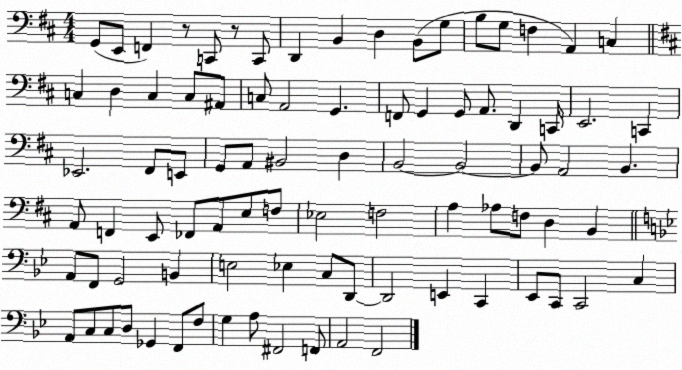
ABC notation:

X:1
T:
M:4/4
L:1/8
K:D clef=bass
(G,, E,, =F,,2) z =C,, z =C,, | D,,2 B,,2 D,2 (B,, G, | B, G, =F,2 A,,2) =C,2 ||
K:Bm clef=bass
=C,2 D,2 =C,2 =C, ^A,, | =C, A,,4 G,,3 | =F,, G,,2 G,, A,,3/2 D,,2 =C,,/2 | E,,6 =C,,2 |
_E,,6 F,, =E,, | G,, A,, ^B,,4 D,2 | B,,4- B,,4- | B,, A,,4 B,,3 |
A,, =F,,2 E,, _F,, A,, E, =F, | _E,4 =F,4 | A,2 _A, =F, D,2 B,,2 ||
K:Bb clef=bass
A,, F,, G,,4 =B,,2 | =E,4 _E,2 C, D,,- | D,,4 =E,,2 C,,2 | E,, C,, C,,4 C,2 |
A,, C, C, D, _G,,2 F,, F, | G,2 A, ^F,,4 =F,, | A,,4 F,,4 |]